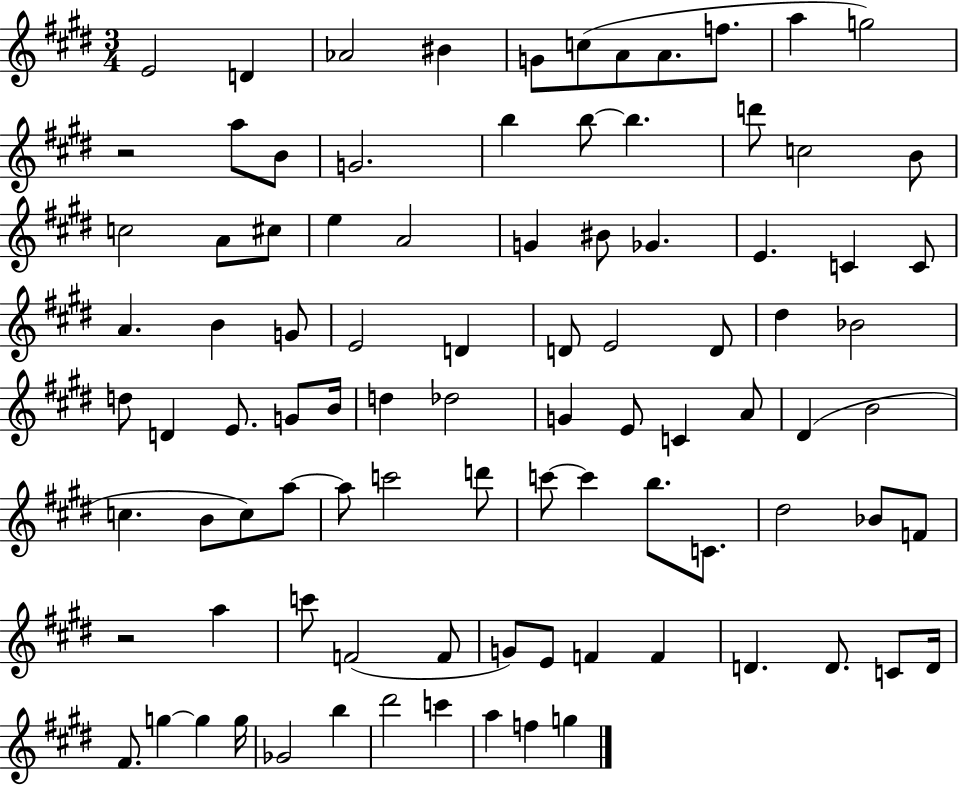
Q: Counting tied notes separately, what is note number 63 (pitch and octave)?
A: C6